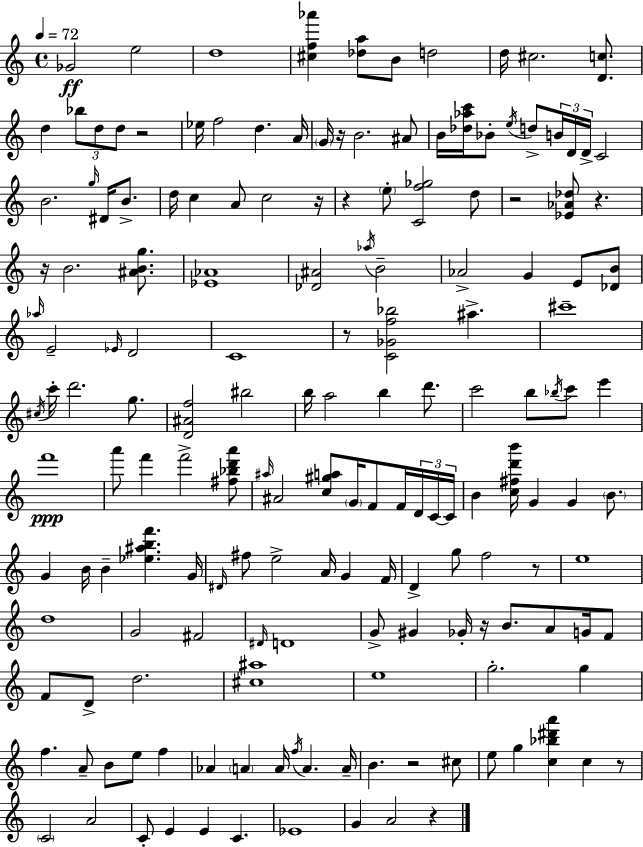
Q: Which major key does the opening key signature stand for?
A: C major